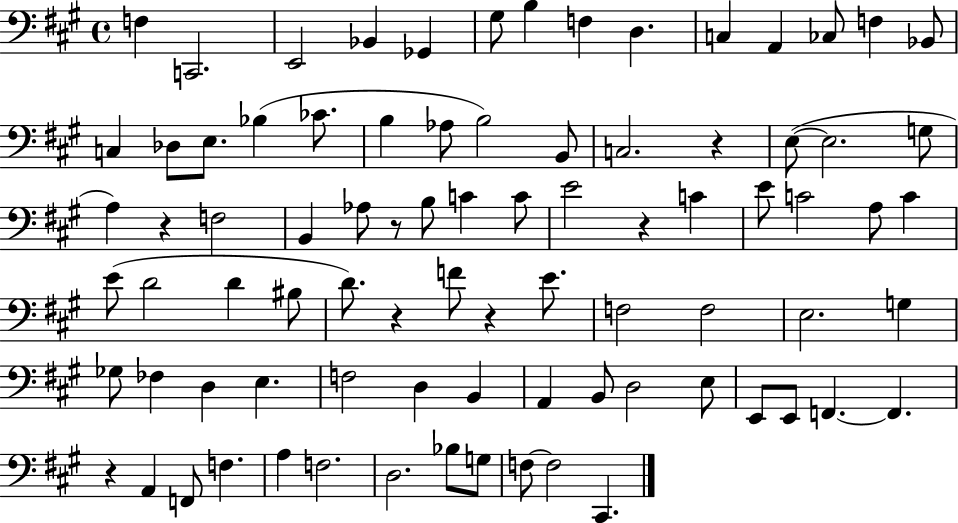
F3/q C2/h. E2/h Bb2/q Gb2/q G#3/e B3/q F3/q D3/q. C3/q A2/q Cb3/e F3/q Bb2/e C3/q Db3/e E3/e. Bb3/q Cb4/e. B3/q Ab3/e B3/h B2/e C3/h. R/q E3/e E3/h. G3/e A3/q R/q F3/h B2/q Ab3/e R/e B3/e C4/q C4/e E4/h R/q C4/q E4/e C4/h A3/e C4/q E4/e D4/h D4/q B#3/e D4/e. R/q F4/e R/q E4/e. F3/h F3/h E3/h. G3/q Gb3/e Fb3/q D3/q E3/q. F3/h D3/q B2/q A2/q B2/e D3/h E3/e E2/e E2/e F2/q. F2/q. R/q A2/q F2/e F3/q. A3/q F3/h. D3/h. Bb3/e G3/e F3/e F3/h C#2/q.